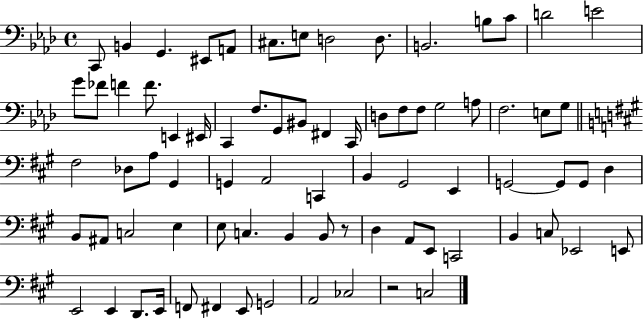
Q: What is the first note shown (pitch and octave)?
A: C2